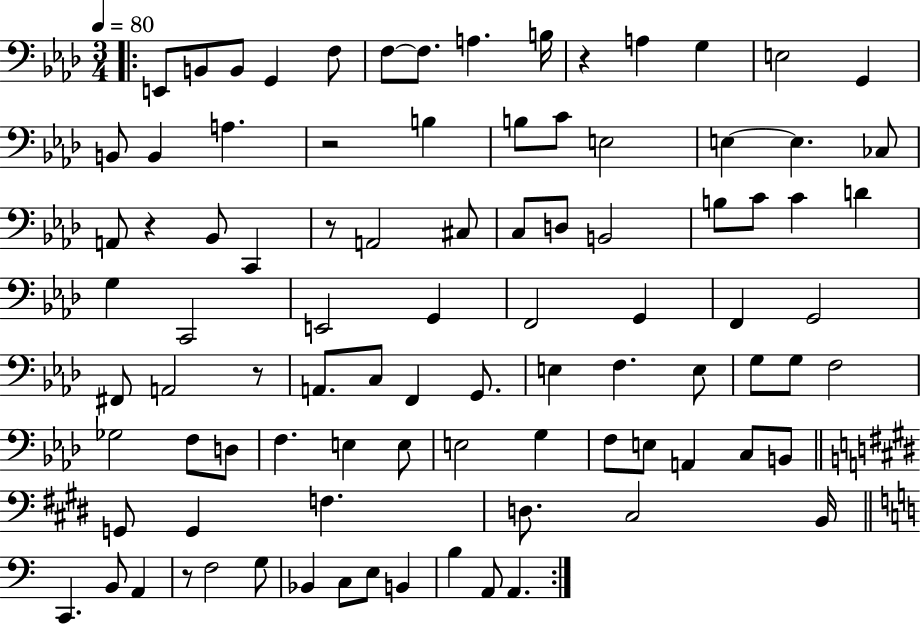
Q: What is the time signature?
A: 3/4